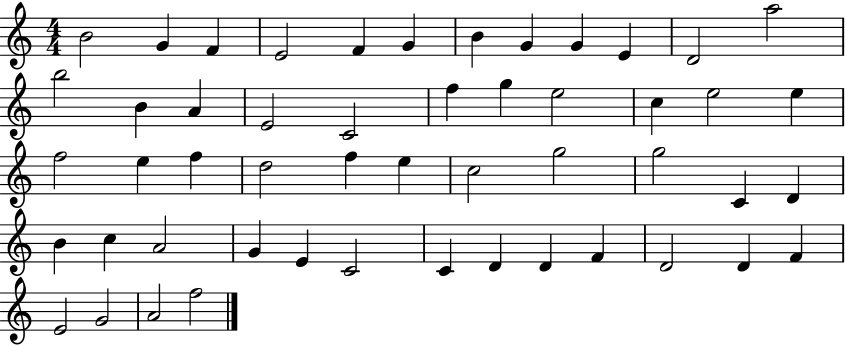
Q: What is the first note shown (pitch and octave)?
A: B4